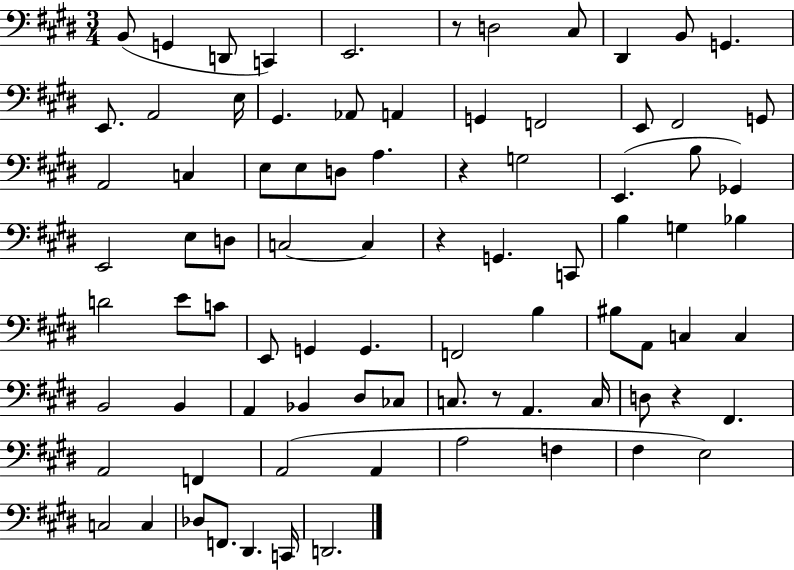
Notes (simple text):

B2/e G2/q D2/e C2/q E2/h. R/e D3/h C#3/e D#2/q B2/e G2/q. E2/e. A2/h E3/s G#2/q. Ab2/e A2/q G2/q F2/h E2/e F#2/h G2/e A2/h C3/q E3/e E3/e D3/e A3/q. R/q G3/h E2/q. B3/e Gb2/q E2/h E3/e D3/e C3/h C3/q R/q G2/q. C2/e B3/q G3/q Bb3/q D4/h E4/e C4/e E2/e G2/q G2/q. F2/h B3/q B#3/e A2/e C3/q C3/q B2/h B2/q A2/q Bb2/q D#3/e Cb3/e C3/e. R/e A2/q. C3/s D3/e R/q F#2/q. A2/h F2/q A2/h A2/q A3/h F3/q F#3/q E3/h C3/h C3/q Db3/e F2/e. D#2/q. C2/s D2/h.